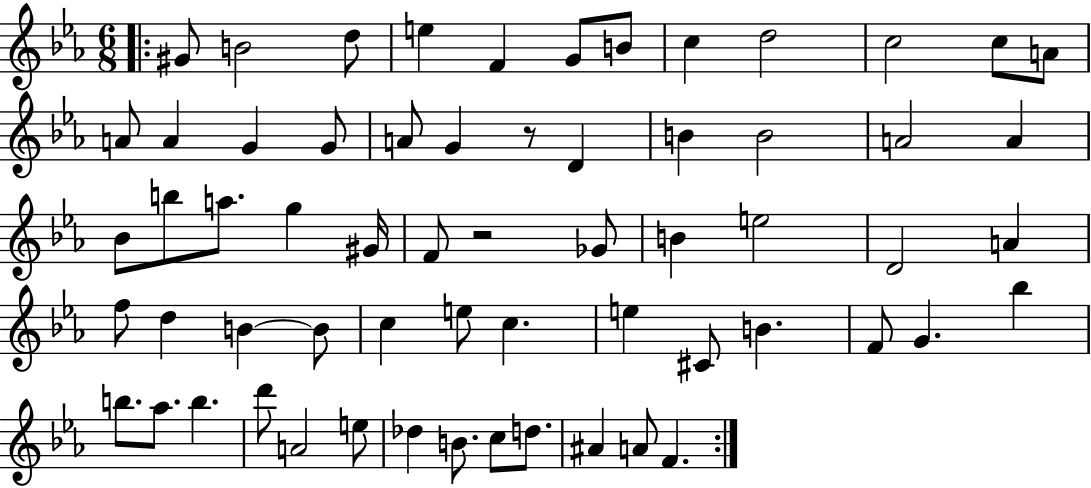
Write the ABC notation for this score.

X:1
T:
M:6/8
L:1/8
K:Eb
|: ^G =B4 d | =e2 F2 G =B | c2 d4 | c4 c =A |
=A =A2 G2 G | =A G2 z D2 | =B2 =B4 | =A4 =A2 |
B =b =a3/2 g2 ^G/2 | F z4 _G | =B2 =e4 | D4 =A2 |
f d2 =B2- =B | c2 =e c3 | =e2 ^C =B3 | F G3 b2 |
=b3/2 a3/2 =b3 | d' =A4 =e | _d2 =B3/2 c =d3/2 | ^A2 =A F3 :|